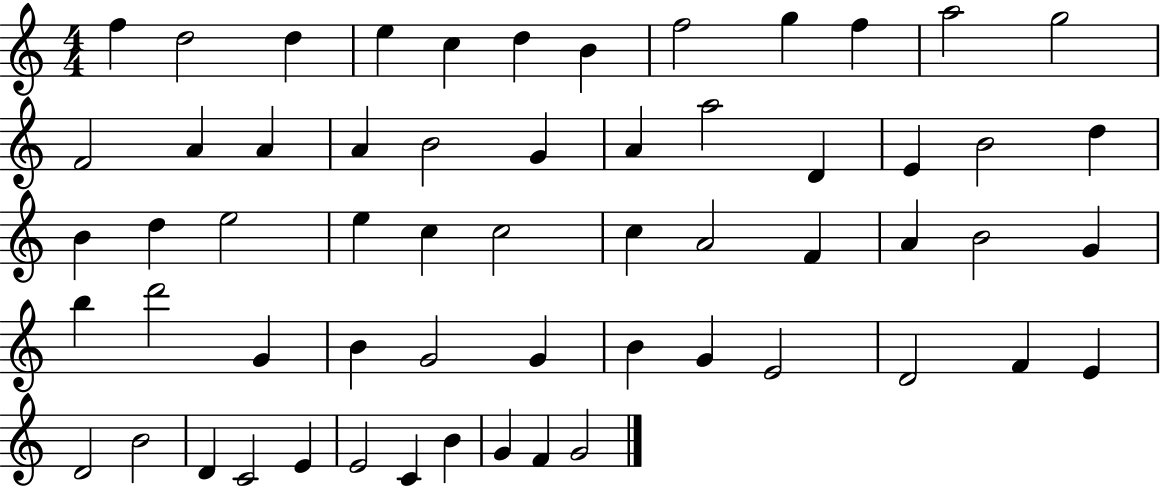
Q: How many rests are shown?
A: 0